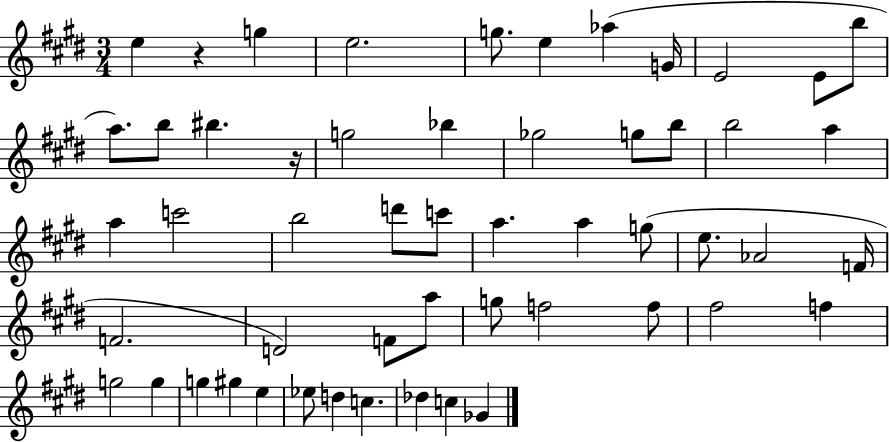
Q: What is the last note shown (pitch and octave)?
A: Gb4